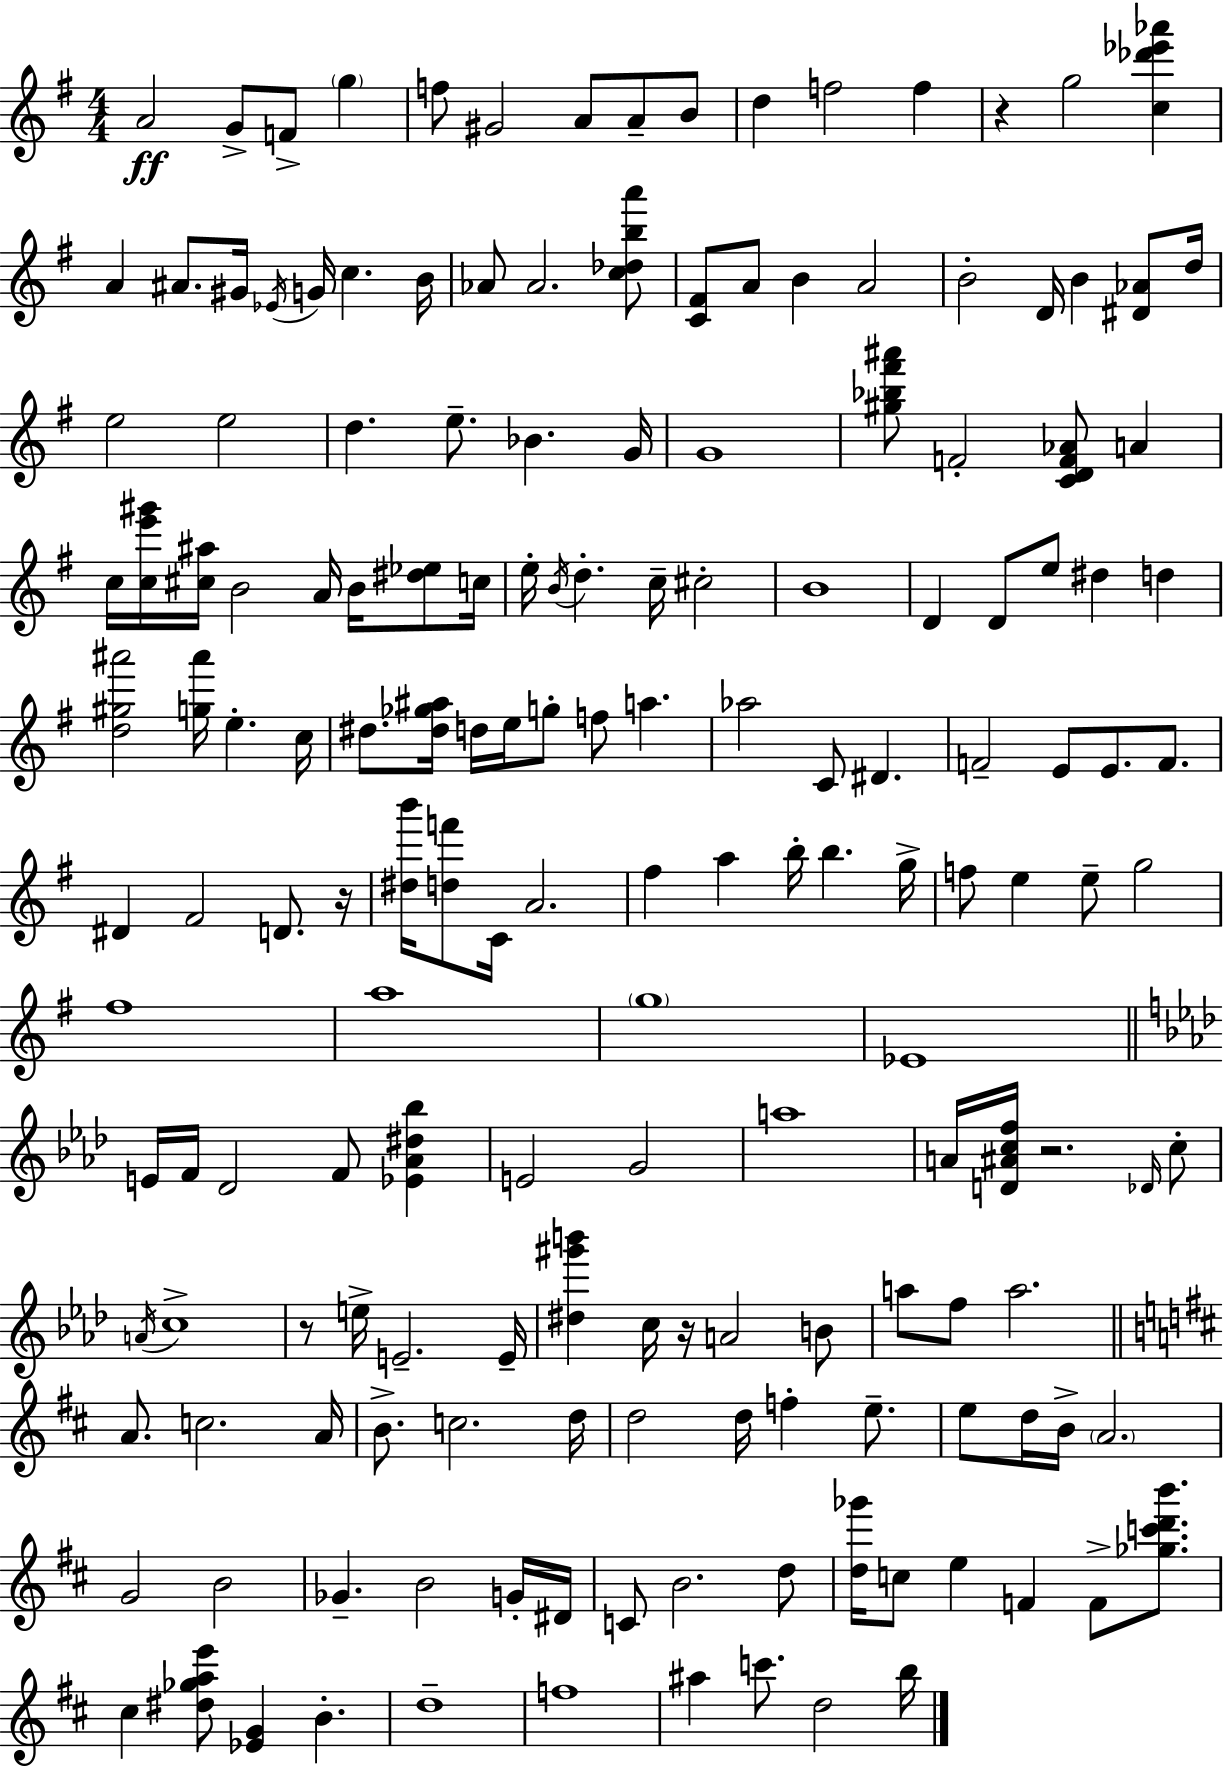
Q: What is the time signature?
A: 4/4